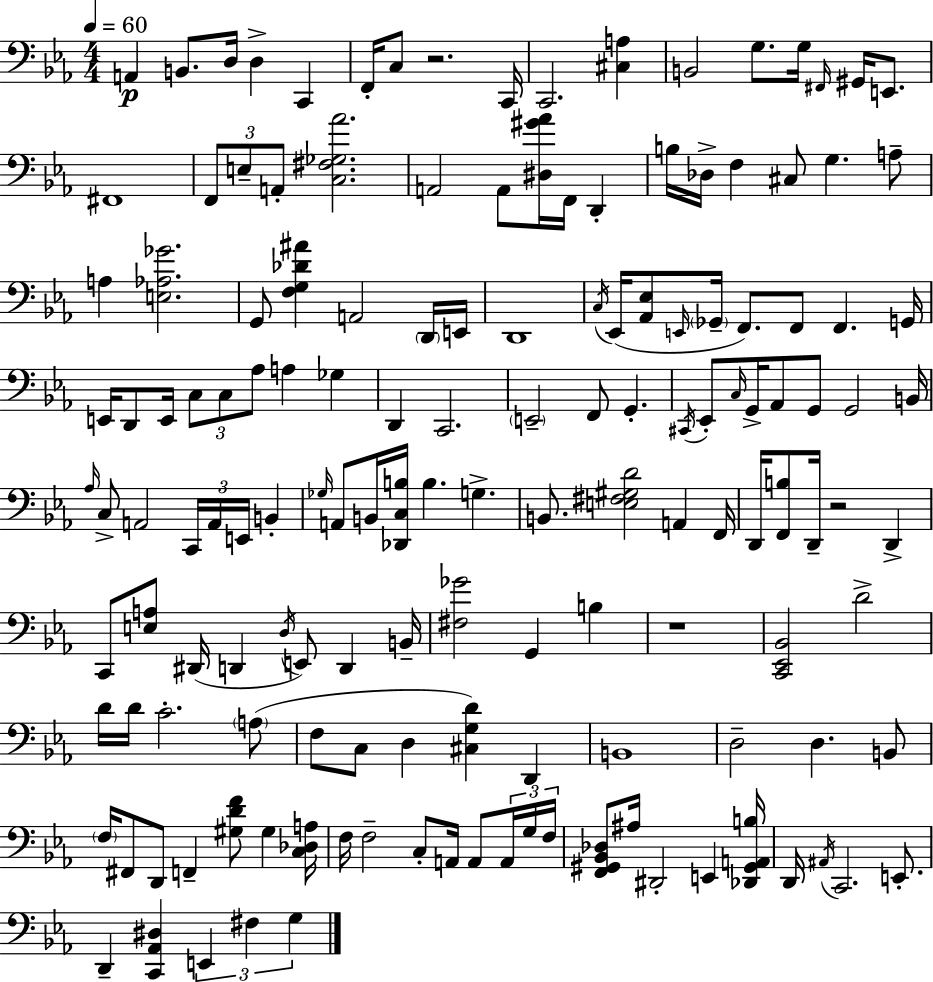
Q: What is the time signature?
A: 4/4